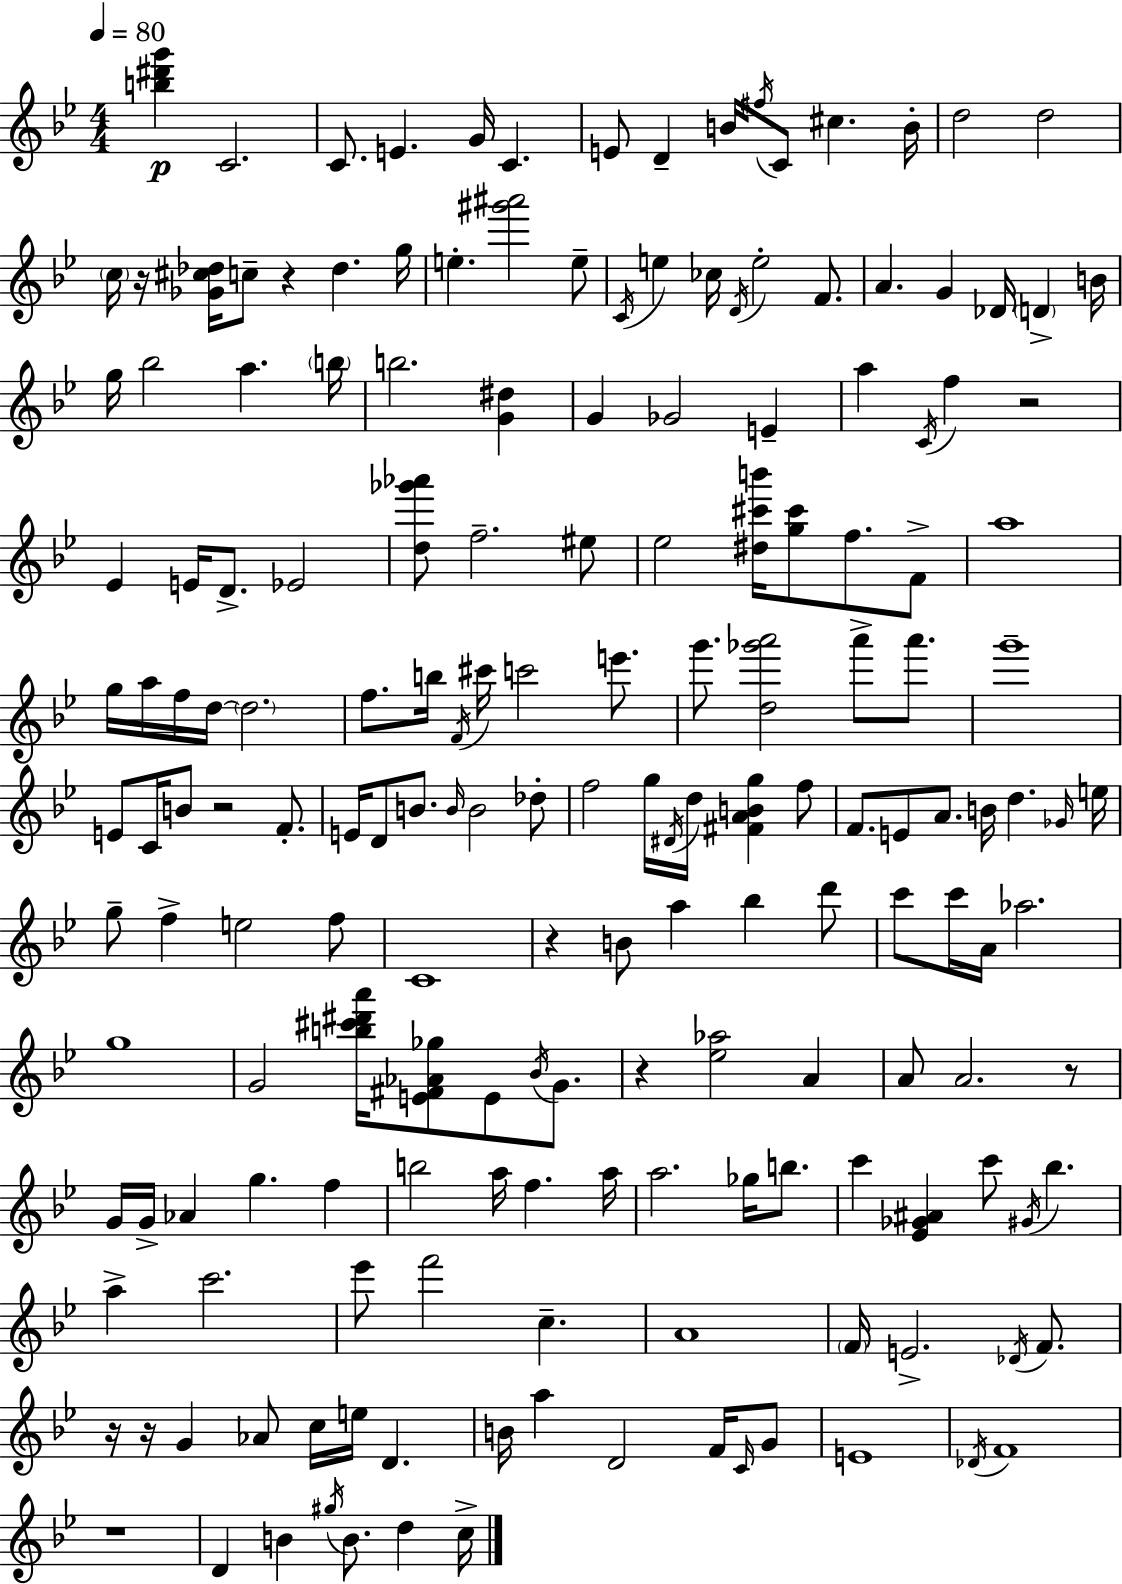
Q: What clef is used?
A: treble